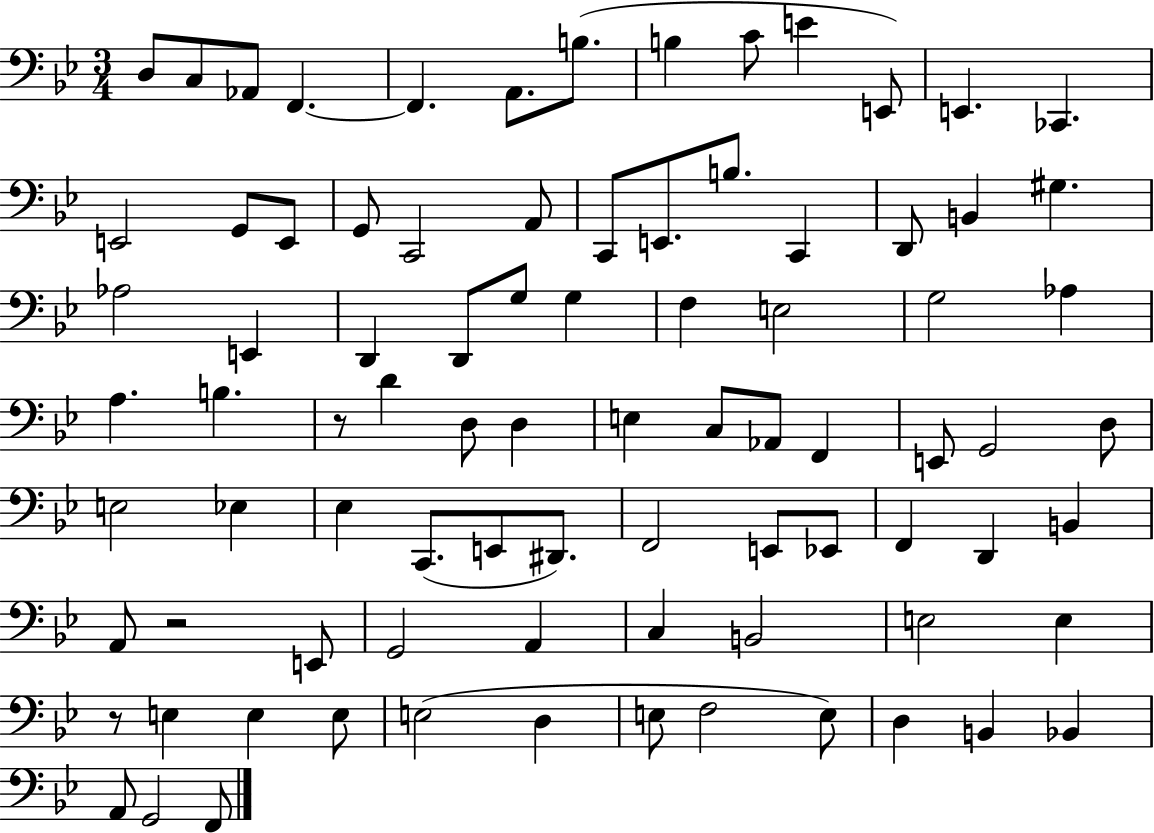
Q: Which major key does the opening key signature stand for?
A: Bb major